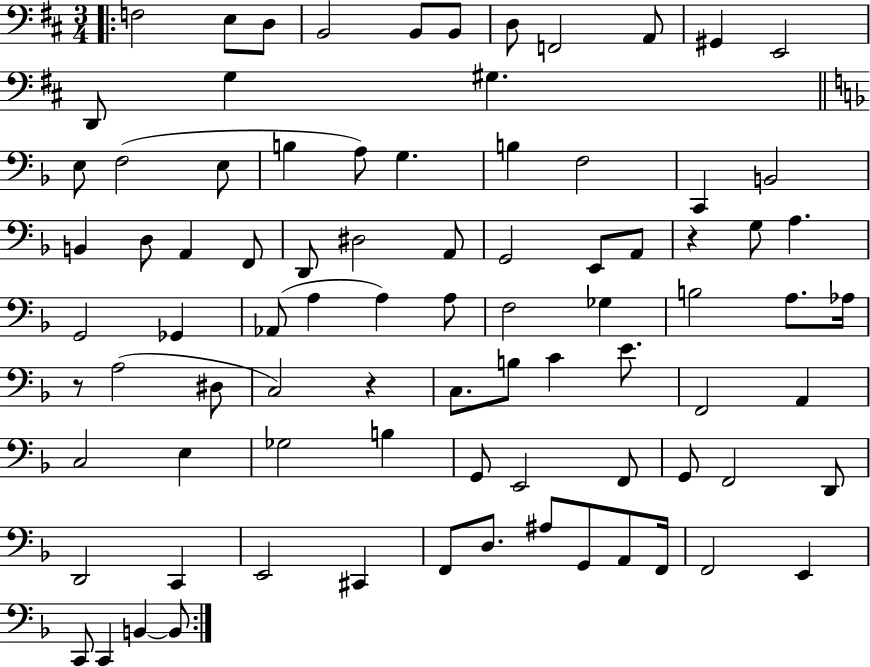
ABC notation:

X:1
T:
M:3/4
L:1/8
K:D clef=bass
|: =F,4 E, D, | B,,4 B,, B,, | D, =F,,4 A,, | ^G,,2 E,,4 |
D,, G,2 ^G,3 ||
K:Dm clef=bass
E, (F,4 E, | =B,2 A,) G,3 | =B,2 F,4 | C,,2 =B,,4 |
=B,,2 D, A,,2 F,, | D,, ^D,4 A,, | G,,4 E,, A,, | z2 G, A,3 |
G,,4 _G,,2 | (_A,, =A,2 =A,2) =A, | F,4 _G,2 | =B,4 A,3/2 _A,/2 |
z (A,4 ^D, | C,4) z2 | C,3/2 =B, C2 E3/2 | F,,4 A,,2 |
C,4 E,2 | _G,4 =B,2 | G,, E,,4 F,, | G,, F,,4 D,, |
D,,4 C,,2 | E,,4 ^C,,2 | F,, D,3/2 ^A, G,, =A,, F,,/2 | F,,4 E,,2 |
C,, C,,2 =B,,2- =B,, :|